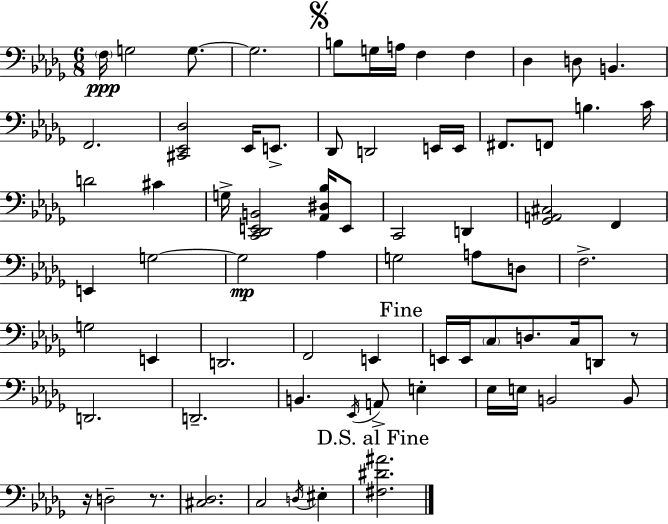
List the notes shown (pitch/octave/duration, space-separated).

F3/s G3/h G3/e. G3/h. B3/e G3/s A3/s F3/q F3/q Db3/q D3/e B2/q. F2/h. [C#2,Eb2,Db3]/h Eb2/s E2/e. Db2/e D2/h E2/s E2/s F#2/e. F2/e B3/q. C4/s D4/h C#4/q G3/s [C2,Db2,E2,B2]/h [Ab2,D#3,Bb3]/s E2/e C2/h D2/q [Gb2,A2,C#3]/h F2/q E2/q G3/h G3/h Ab3/q G3/h A3/e D3/e F3/h. G3/h E2/q D2/h. F2/h E2/q E2/s E2/s C3/e D3/e. C3/s D2/e R/e D2/h. D2/h. B2/q. {Eb2/s} A2/e E3/q Eb3/s E3/s B2/h B2/e R/s D3/h R/e. [C#3,Db3]/h. C3/h {D3/s} E#3/q [F#3,D#4,A#4]/h.